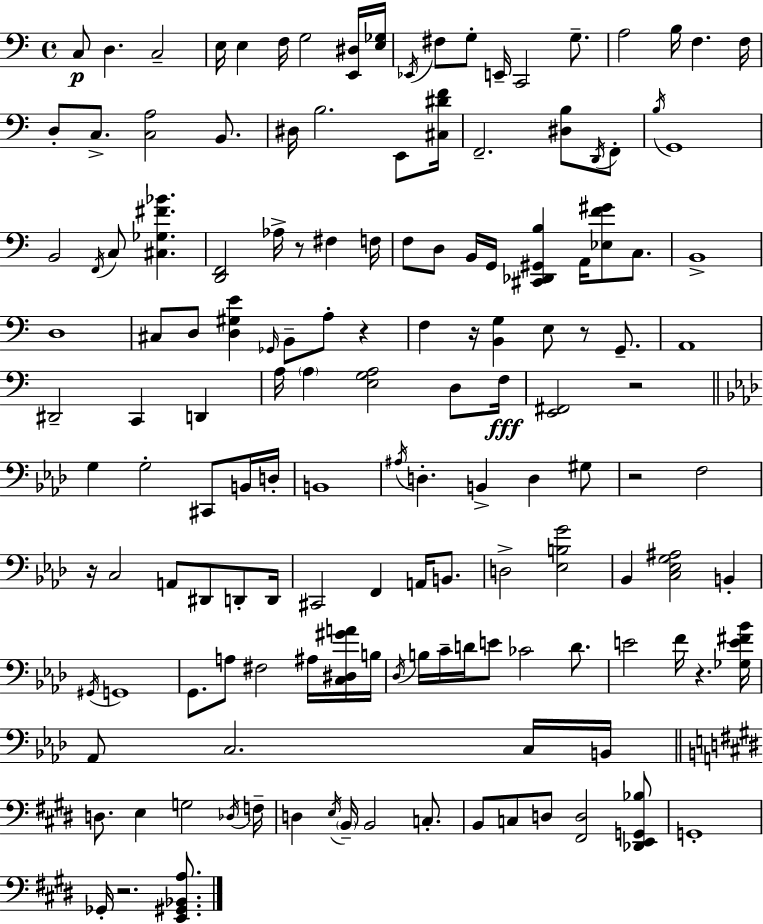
{
  \clef bass
  \time 4/4
  \defaultTimeSignature
  \key c \major
  c8\p d4. c2-- | e16 e4 f16 g2 <e, dis>16 <e ges>16 | \acciaccatura { ees,16 } fis8 g8-. e,16-- c,2 g8.-- | a2 b16 f4. f16 | \break d8-. c8.-> <c a>2 b,8. | dis16 b2. e,8 <cis dis' f'>16 | f,2.-- <dis b>8 \acciaccatura { d,16 } f,8-. | \acciaccatura { b16 } g,1 | \break b,2 \acciaccatura { f,16 } c8 <cis ges fis' bes'>4. | <d, f,>2 aes16-> r8 fis4 f16 | f8 d8 b,16 g,16 <cis, des, gis, b>4 a,16 <ees f' gis'>8 c8. | b,1-> | \break d1 | cis8 d8 <d gis e'>4 \grace { ges,16 } b,8-- a8-. r4 | f4 r16 <b, g>4 e8 r8 g,8.-- | a,1 | \break dis,2-- c,4 d,4 | a16 \parenthesize a4 <e g a>2 d8 f16\fff | <e, fis,>2 r2 | \bar "||" \break \key aes \major g4 g2-. cis,8 b,16 d16-. | b,1 | \acciaccatura { ais16 } d4.-. b,4-> d4 gis8 | r2 f2 | \break r16 c2 a,8 dis,8 d,8-. d,16 | cis,2 f,4 a,16 b,8. | d2-> <ees b g'>2 | bes,4 <c ees g ais>2 b,4-. | \break \acciaccatura { gis,16 } g,1 | g,8. a8 fis2 ais16 <c dis gis' a'>16 b16 | \acciaccatura { des16 } b16 c'16-- d'16 e'8 ces'2 d'8. | e'2 f'16 r4. <ges e' fis' bes'>16 | \break aes,8 c2. c16 b,16 | \bar "||" \break \key e \major d8. e4 g2 \acciaccatura { des16 } f16-- | d4 \acciaccatura { e16 } \parenthesize b,16-- b,2 c8.-. | b,8 c8 d8 <fis, d>2 <des, e, g, bes>8 | g,1-. | \break ges,16-. r2. <e, gis, bes, a>8. | \bar "|."
}